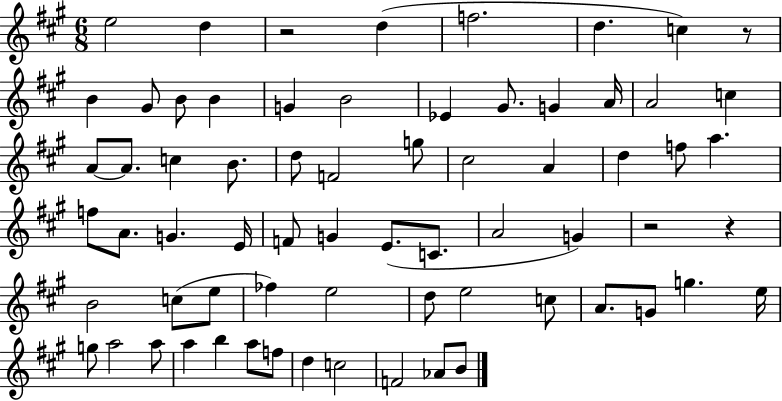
X:1
T:
M:6/8
L:1/8
K:A
e4 d2 | z4 (d2 | =f6 | d3 =c2) z |
B2 G B B2 | =G2 B4 | _E2 G3/2 =G2 A/2 | A4 =c2 |
A- A3/2 =c2 B3/2 | d =F4 =g | c4 A2 | d2 =f a3 |
=f A3/2 =G3 E/2 | =F =G2 (E3/2 =C3/2 | A4 =G2) | z4 z2 |
B4 (=c e | _f2) e4 | d e4 =c | A3/2 =G =g3 e/2 |
=g a4 a | a2 b2 a =f | d2 =c4 | =F4 _A B |]